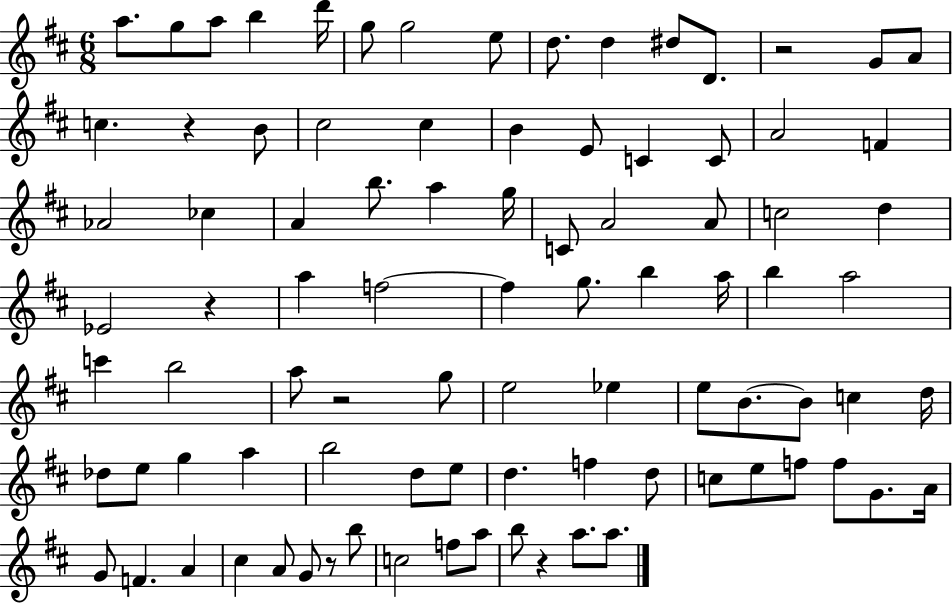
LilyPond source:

{
  \clef treble
  \numericTimeSignature
  \time 6/8
  \key d \major
  a''8. g''8 a''8 b''4 d'''16 | g''8 g''2 e''8 | d''8. d''4 dis''8 d'8. | r2 g'8 a'8 | \break c''4. r4 b'8 | cis''2 cis''4 | b'4 e'8 c'4 c'8 | a'2 f'4 | \break aes'2 ces''4 | a'4 b''8. a''4 g''16 | c'8 a'2 a'8 | c''2 d''4 | \break ees'2 r4 | a''4 f''2~ | f''4 g''8. b''4 a''16 | b''4 a''2 | \break c'''4 b''2 | a''8 r2 g''8 | e''2 ees''4 | e''8 b'8.~ b'8 c''4 d''16 | \break des''8 e''8 g''4 a''4 | b''2 d''8 e''8 | d''4. f''4 d''8 | c''8 e''8 f''8 f''8 g'8. a'16 | \break g'8 f'4. a'4 | cis''4 a'8 g'8 r8 b''8 | c''2 f''8 a''8 | b''8 r4 a''8. a''8. | \break \bar "|."
}